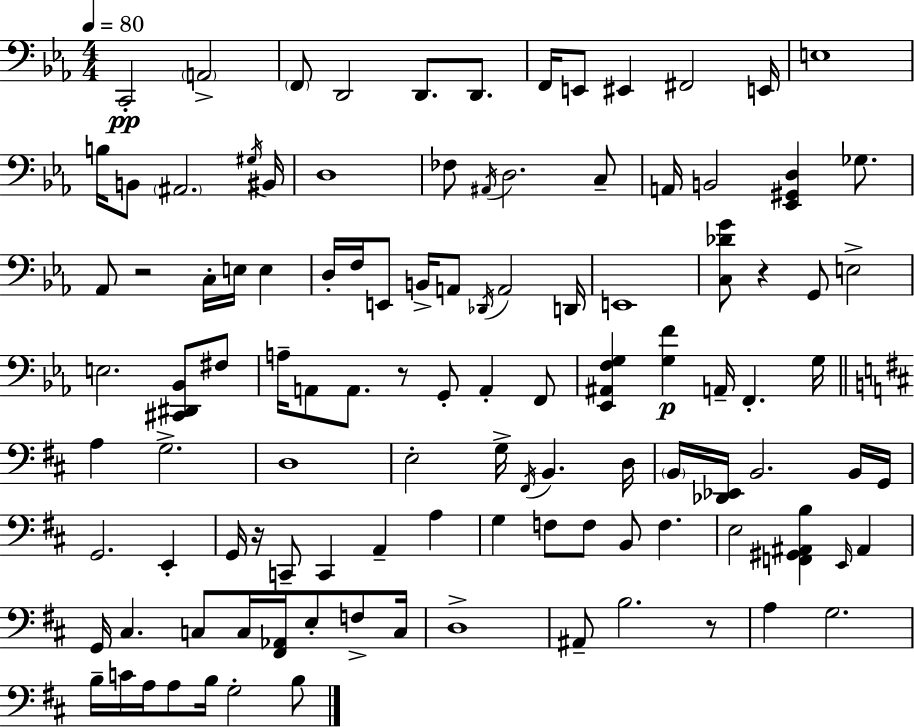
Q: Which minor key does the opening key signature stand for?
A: C minor